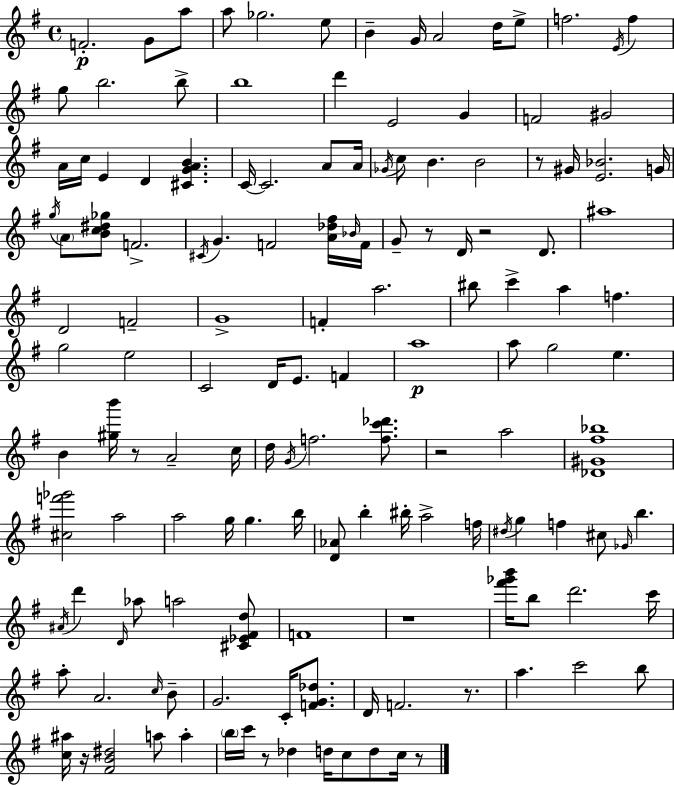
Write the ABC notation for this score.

X:1
T:
M:C
L:1/8
K:G
!p!.=F6 G a | a _g6 e | !tenuto!B2 G/2 A4 d/2 !accent!e | =f6 {/E/2} =f2 |
g b6 !accent!b | b8 | d'2 E4 G2 | =F4 ^G4 |
A/2 c/2 E2 D2 [^CGAB]3 | C/2- C6 A A/2 | {/_G/2} c B3 B4 | z ^G/2 [E_B]6 =G/2 |
{/g/2} A [Bc^d_g] !accent!=F6 | {/^C/2} G3 =F4 [A_d^f]/2 {_B/2} =F/2 | !tenuto!G z D/2 z4 D3/2 | ^a8 |
D4 !tenuto!=F4 | !accent!G8 | .=F2 a6 | ^b !accent!c'2 a2 =f3 |
g4 e4 | C4 D/2 E3/2 =F2 | !p!a8 | a g4 e3 |
B2 [^gb']/2 z !tenuto!A4 c/2 | d/2 {/G/2} =f6 [=fc'_d']3/2 | z4 a4 | [_D^Gf_b]8 |
[^c=f'_g']4 a4 | a4 g/2 g3 b/2 | [D_A] .b2 .^b/2 !accent!=a4 =f/2 | {/^d/2} g2 =f2 ^c {_G/2} b3 |
{/^A/2} d'2 {D/2} _a =a4 [^C_EFd] | =F8 | z8 | [f'_g'b']/2 b d'6 c'/2 |
.a A6 {c/2} !tenuto!B | G6 .C/2 [=FG_d]3/2 | D/2 =F6 z3/2 | a3 c'4 b |
[c^a]/2 z/2 [FB^d]4 =a .=a2 | b/2 c'/2 z _d2 =d/2 c =d c/2 z |]